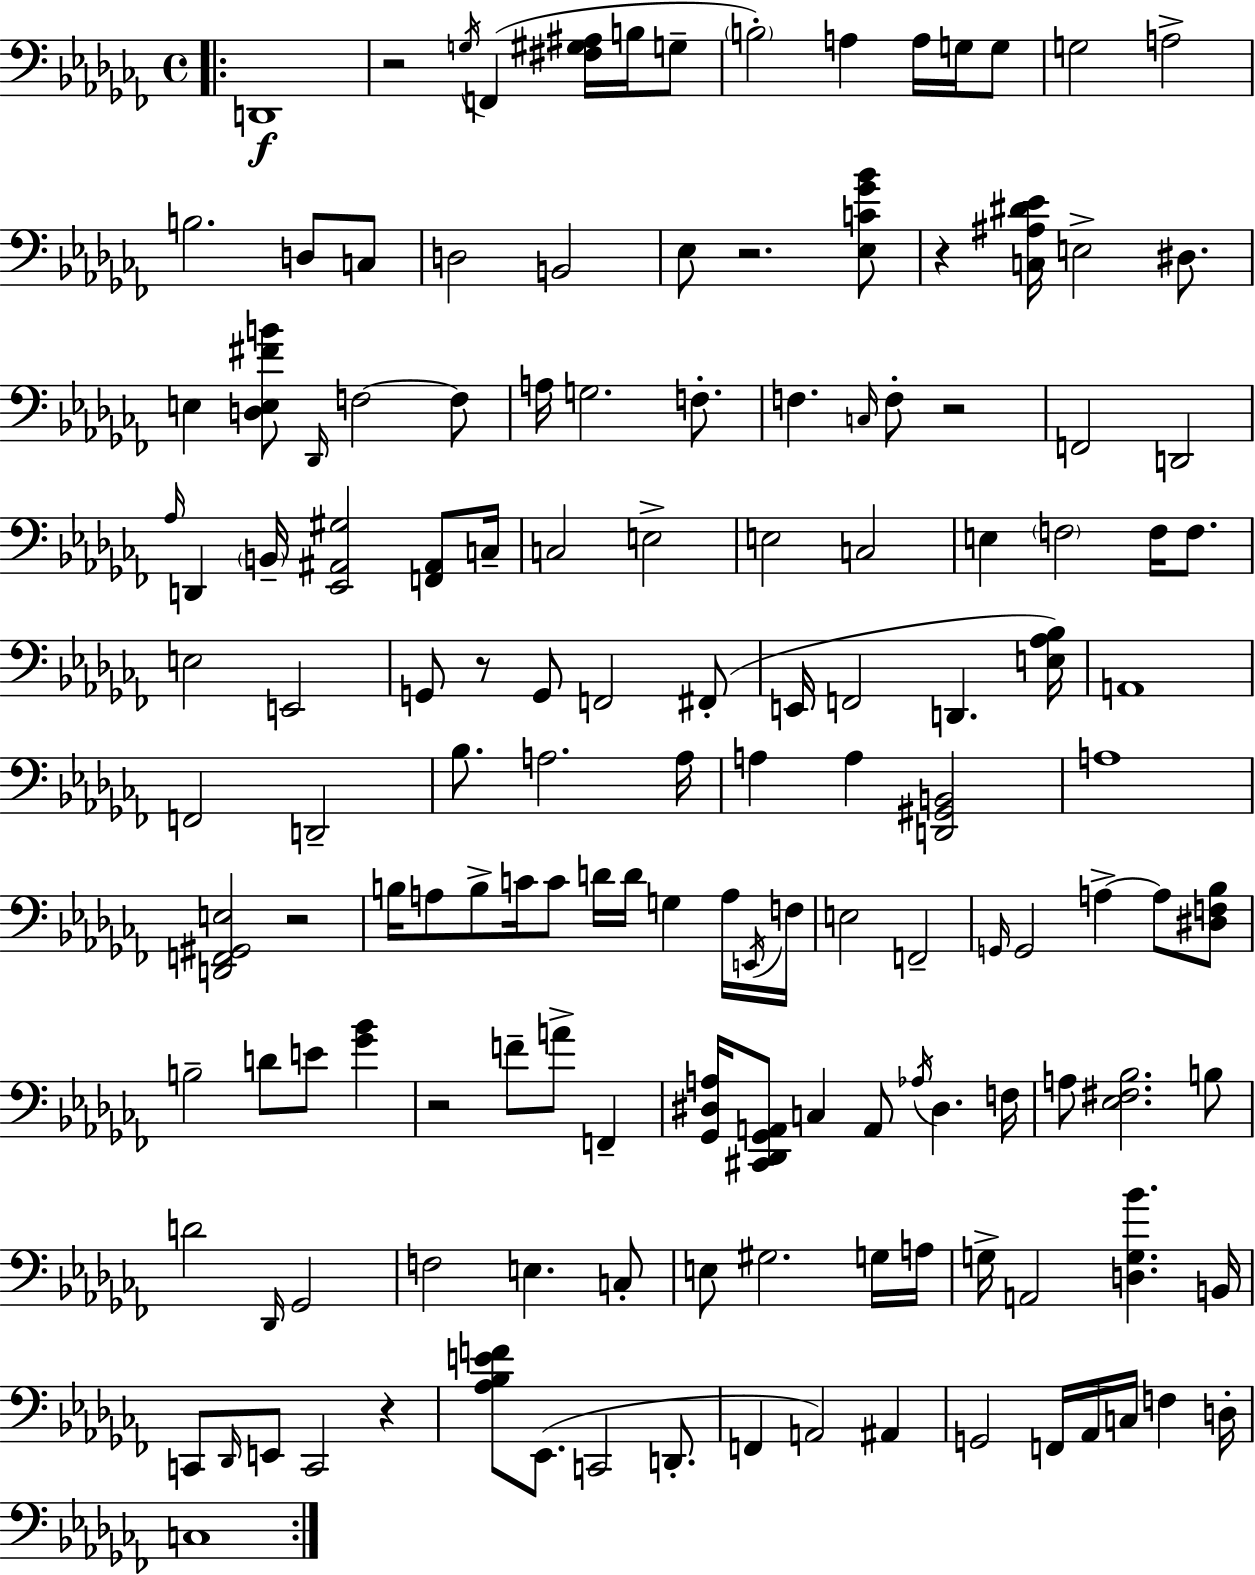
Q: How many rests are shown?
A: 8